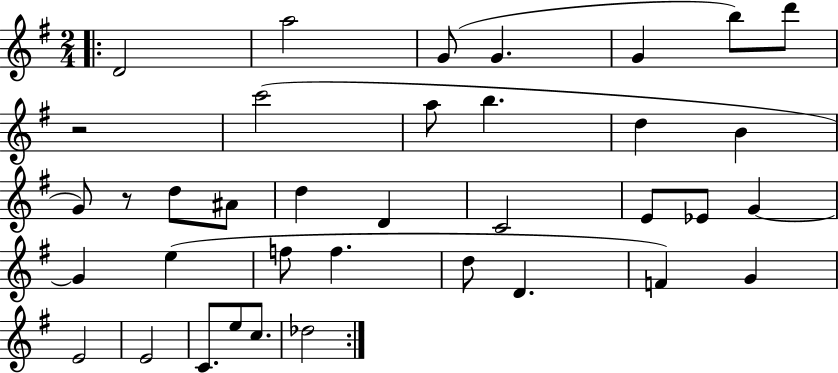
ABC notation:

X:1
T:
M:2/4
L:1/8
K:G
|: D4 | a4 | (G G3 | G2 b) d' |
z4 | (c'4 | a b3 | d2 B2 |
G) z d ^A | d2 D2 | C4 | E _E G2- |
G2 (e2 | =f =f3 | d D3 | =F2) G2 |
E4 | E4 | C3/2 e c3/2 | _d4 :|